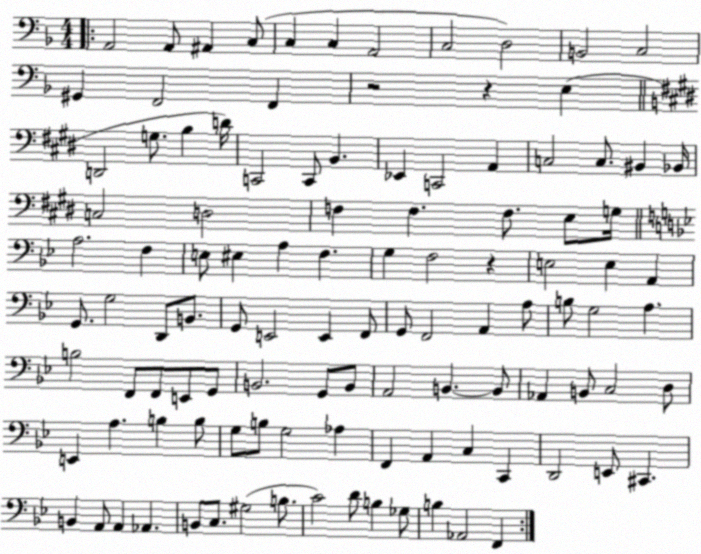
X:1
T:
M:4/4
L:1/8
K:F clef=bass
|: A,,4 A,, ^A,,2 (C, | C,2 C,2 A,,4 | C,4 D,4) | =B,,4 C,4 |
^G,,2 F,,4 F,,2 | z4 z2 (E,2 ||
K:E clef=bass
=D,,4 =G,3/2 B,2 =D/2) | =C,,4 =C,, B,,3 | _E,,2 =C,,4 A,,2 | =C,4 =C,3/2 ^B,,2 _B,,/2 |
=C,4 =D,4 | =F,2 =F,3 =F,3/2 E, =G,/2 ||
K:Bb clef=bass
A,6 F,2 | =E, ^E,2 A,2 F,3 | G,2 F,4 z2 | =E,4 =E,2 A,,2 |
G,,3/2 G,4 D,, =B,,3/2 | G,, =E,,4 =E,,2 F,, | G,, F,,4 A,,2 A, | =B, G,4 A,3 |
=B,4 F,, F,, =E,, G,, | =B,,6 G,, =B,, | A,,4 =B,,3- =B,, | _A,,2 =B,, C,4 D, |
=E,,2 A,3 =B,2 =B, | G, =B, G,4 _A,2 | F,,2 A,,2 C,2 C,,2 | D,,4 =E,, ^C,,3 |
=B,,2 A,, A,,2 _A,,3 | =B,, C,3/2 (^G,4 =B,3/2 | C4) D =B,2 _G, | =B,2 _A,,4 F,,2 :|